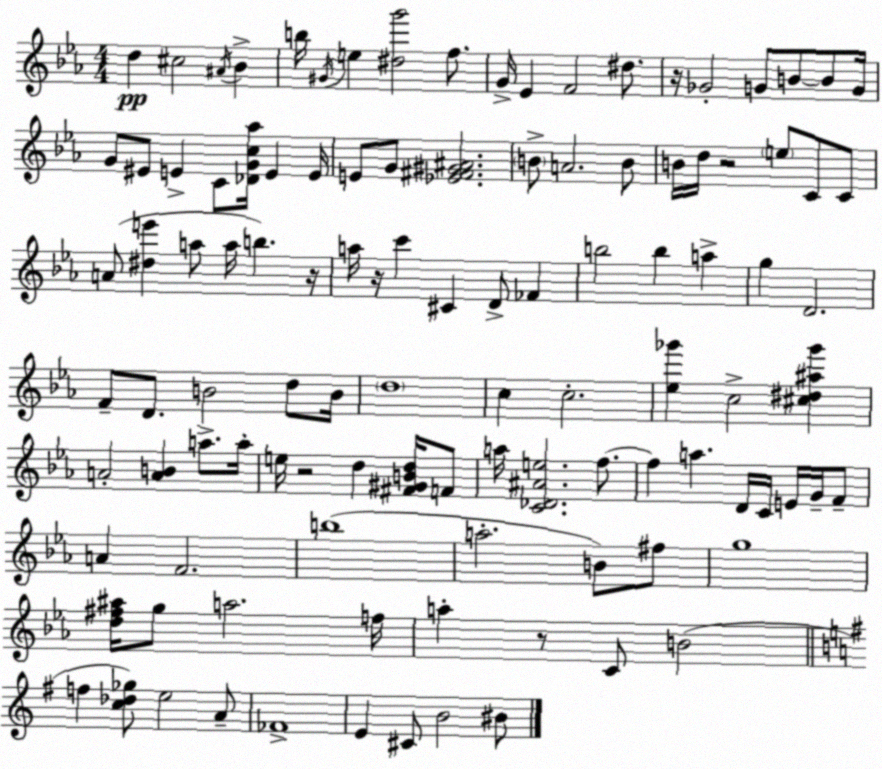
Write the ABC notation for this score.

X:1
T:
M:4/4
L:1/8
K:Eb
!pp!d2 ^c4 {/^A/2} !accent!B2 | =b/2 {/^G/2} =e2 [^d=g']4 f3/2 | !accent!G/2 E2 F4 ^d3/2 | z/2 ._G4 =G =B- =B =G/2 |
G ^E !accent!=E2 C [_DGca]/2 =E2 =E/2 | =E G [_E^F^G^A]6 | !accent!=B =A6 =B | =B/2 d/2 z4 =e C C |
(=A [^d=e']2 =a =a/2 =b3) z/2 | =a/2 z/2 c'2 ^C2 !accent!D _F2 | =b4 =b2 !accent!=a2 | g2 D6 |
!tenuto!F D3/2 =B4 d =B/2 | d8 | c2 .c6 | [e_g']2 !accent!c4 [^c^d^a_g']2 |
.=A4 [=A=B]2 !accent!=a3/2 .=a/2 | =e/2 z4 d2 [^F^G=Bd]/2 =F | =a/2 [C_D^A=e]6 f3/2- | f2 =a3 D/2 C/2 =E/2 !tenuto!G/2 !tenuto!F |
=A2 F6 | (=b8 | .=a6 =B) ^f | g8 |
[d^f^a]/2 g =a6 =f/2 | .=a2 z C (=B4 ||
K:Em
=f2 [c_d_g]) e4 !tenuto!A | !accent!_F8 | E2 ^C B4 ^B |]